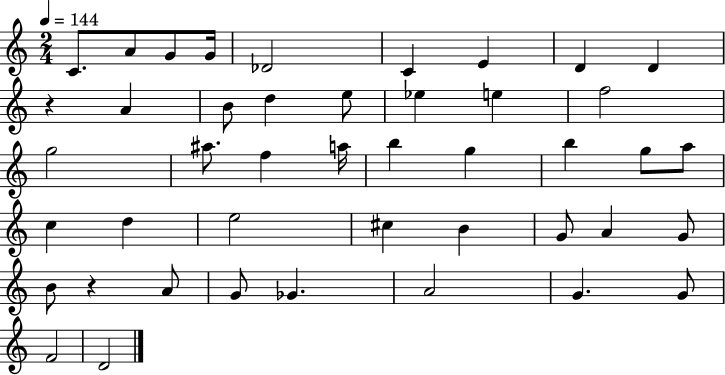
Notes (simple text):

C4/e. A4/e G4/e G4/s Db4/h C4/q E4/q D4/q D4/q R/q A4/q B4/e D5/q E5/e Eb5/q E5/q F5/h G5/h A#5/e. F5/q A5/s B5/q G5/q B5/q G5/e A5/e C5/q D5/q E5/h C#5/q B4/q G4/e A4/q G4/e B4/e R/q A4/e G4/e Gb4/q. A4/h G4/q. G4/e F4/h D4/h